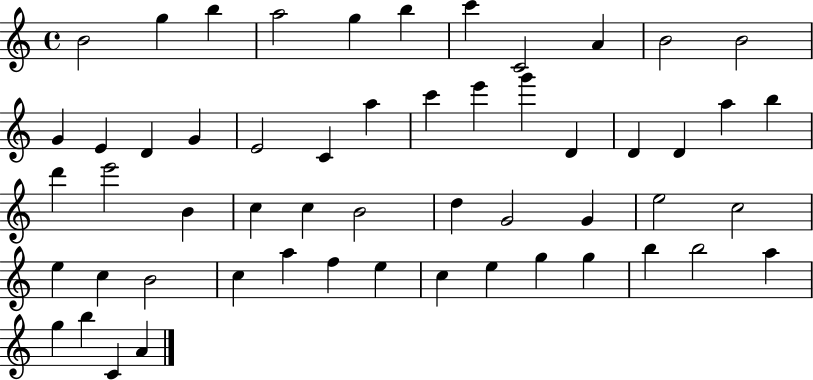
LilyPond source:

{
  \clef treble
  \time 4/4
  \defaultTimeSignature
  \key c \major
  b'2 g''4 b''4 | a''2 g''4 b''4 | c'''4 c'2 a'4 | b'2 b'2 | \break g'4 e'4 d'4 g'4 | e'2 c'4 a''4 | c'''4 e'''4 g'''4 d'4 | d'4 d'4 a''4 b''4 | \break d'''4 e'''2 b'4 | c''4 c''4 b'2 | d''4 g'2 g'4 | e''2 c''2 | \break e''4 c''4 b'2 | c''4 a''4 f''4 e''4 | c''4 e''4 g''4 g''4 | b''4 b''2 a''4 | \break g''4 b''4 c'4 a'4 | \bar "|."
}